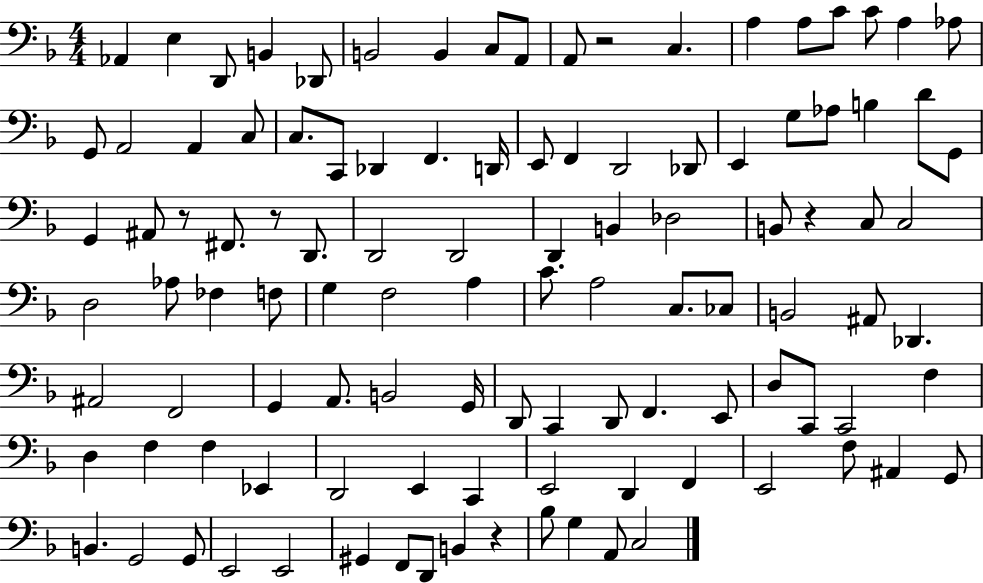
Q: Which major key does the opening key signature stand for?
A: F major